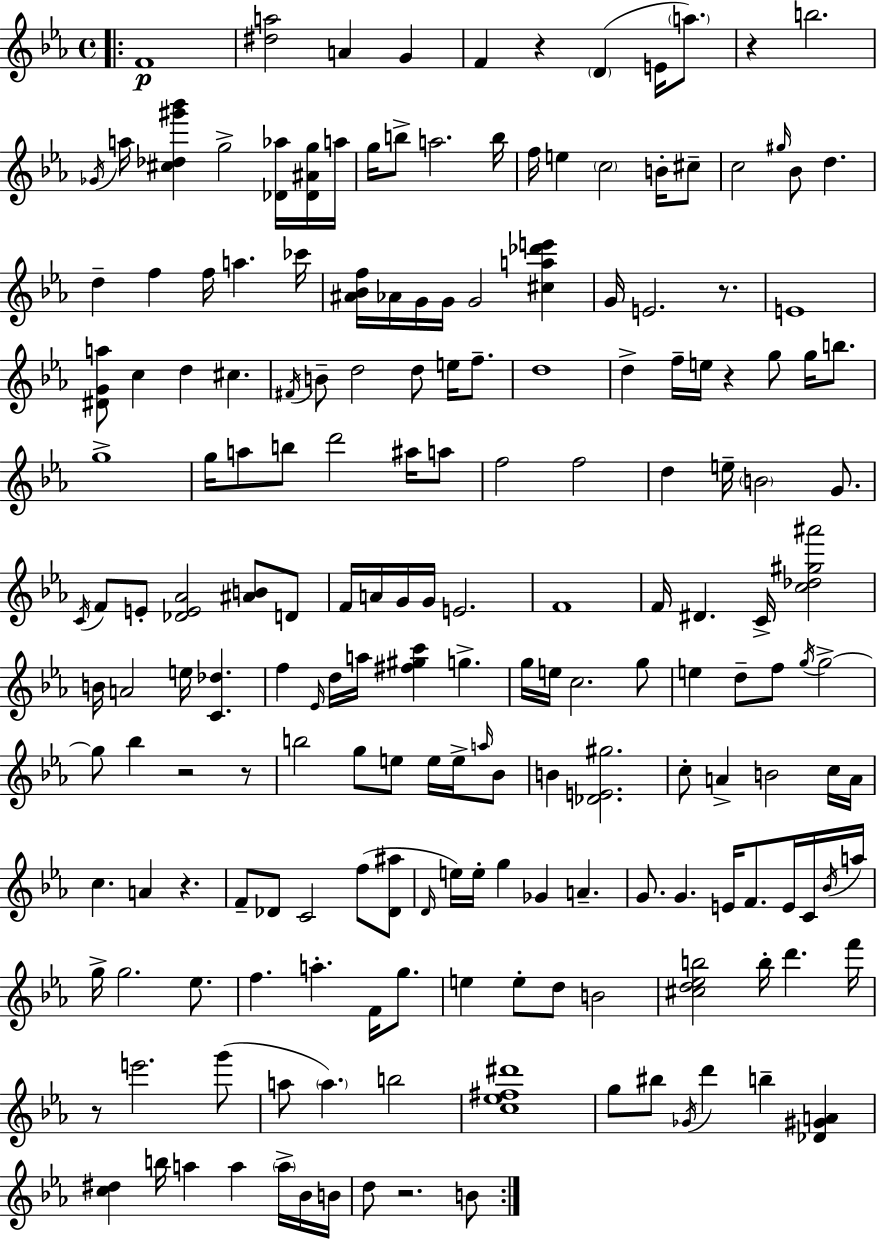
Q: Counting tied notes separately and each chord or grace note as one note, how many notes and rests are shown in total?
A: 190